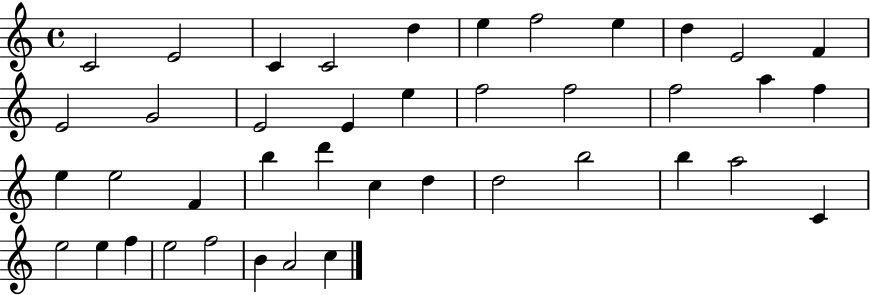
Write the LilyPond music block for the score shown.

{
  \clef treble
  \time 4/4
  \defaultTimeSignature
  \key c \major
  c'2 e'2 | c'4 c'2 d''4 | e''4 f''2 e''4 | d''4 e'2 f'4 | \break e'2 g'2 | e'2 e'4 e''4 | f''2 f''2 | f''2 a''4 f''4 | \break e''4 e''2 f'4 | b''4 d'''4 c''4 d''4 | d''2 b''2 | b''4 a''2 c'4 | \break e''2 e''4 f''4 | e''2 f''2 | b'4 a'2 c''4 | \bar "|."
}